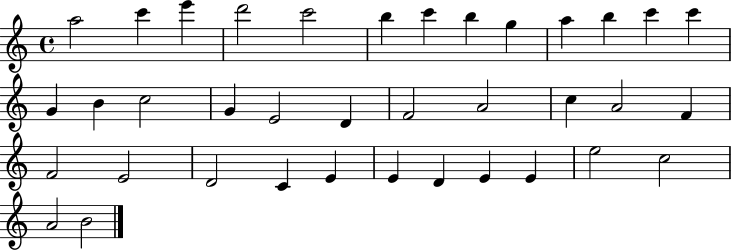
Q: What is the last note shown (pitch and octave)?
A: B4